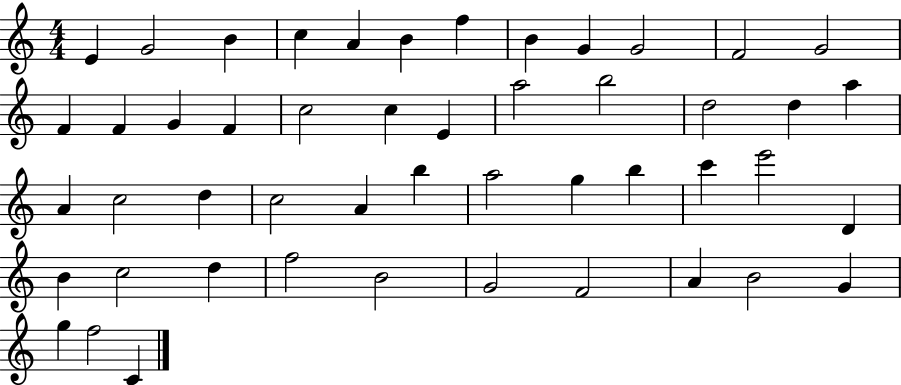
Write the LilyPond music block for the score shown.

{
  \clef treble
  \numericTimeSignature
  \time 4/4
  \key c \major
  e'4 g'2 b'4 | c''4 a'4 b'4 f''4 | b'4 g'4 g'2 | f'2 g'2 | \break f'4 f'4 g'4 f'4 | c''2 c''4 e'4 | a''2 b''2 | d''2 d''4 a''4 | \break a'4 c''2 d''4 | c''2 a'4 b''4 | a''2 g''4 b''4 | c'''4 e'''2 d'4 | \break b'4 c''2 d''4 | f''2 b'2 | g'2 f'2 | a'4 b'2 g'4 | \break g''4 f''2 c'4 | \bar "|."
}